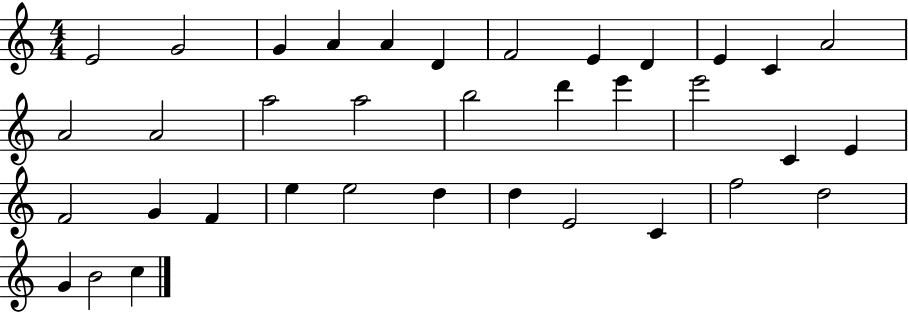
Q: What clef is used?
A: treble